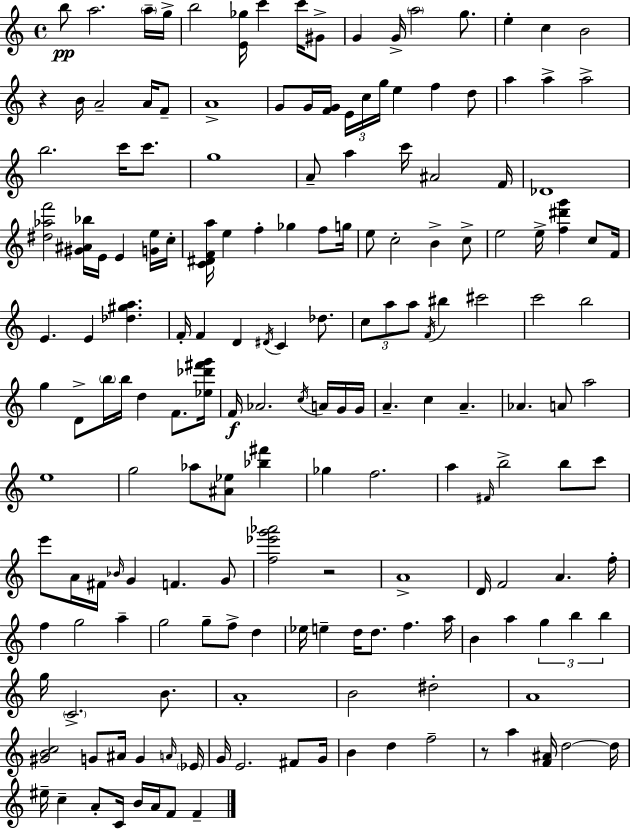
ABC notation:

X:1
T:
M:C
L:1/8
K:C
!pp!b a6 !tenuto!a/2 !accent!g/2 | b4 [E_g]/2 c'2 c'/2 !accent!^G | G2 !accent!G/2 a4 g3/2 | .e2 c2 B4 |
z2 B/2 !tenuto!A4 A/2 !tenuto!F | !accent!A8 | G G/2 [FG]/2 (3E/2 c/2 g/2 e2 f2 d | a2 !accent!a2 !accent!a4 |
b6 c'/2 c'3/2 | g8 | !tenuto!A a2 c'/2 ^A4 F/2 | _D8 |
[^d_af']4 [^G^A_b]/2 E/2 E2 [=Ge]/2 .c/2 | [C^DFa]/2 e2 .f2 _g2 f =g/2 | e .c4 !accent!B2 !accent!c | e4 !accent!e/2 [f^d'g']2 c F/2 |
E3 E2 [_d^ga]3 | .F/2 F2 D2 {/^D/2} C2 _d3/2 | (3c a a {/F/2} ^b2 ^c'4 | c'4 b4 |
g2 !accent!D b/2 b/2 d2 F3/2 [_e_d'^f'g']/2 | !f!F/2 _A6 {/c/2} =A/2 G/2 G/2 | !tenuto!A3 c2 !tenuto!A3 | _A3 =A =a4 |
e8 | g4 _a [^A_e] [_b^f']2 | _g2 f6 | a2 {^F/2} !accent!b4 b c' |
e' A/2 ^F/2 {_B/2} G2 =F3 G | [f_e'g'_a']4 z4 | !accent!A8 | D/2 F4 A3 .f/2 |
f2 g4 !tenuto!a2 | g4 !tenuto!g !accent!f d2 | _e/2 !tenuto!=e2 d/2 d3/2 f3 a/2 | B2 a2 (3g2 b2 b2 |
g/2 !accent!C6 B3/2 | .A8 | B4 .^d4 | A8 |
[^GBc]4 =G ^A/2 =G2 {=A/2} _E/2 | G/2 E6 ^F G/2 | B2 d2 !tenuto!f4 | z a2 [F^A]/2 d4- d/2 |
!tenuto!^e/2 !tenuto!c2 .A C/2 B/2 A/2 F !tenuto!F2 |]